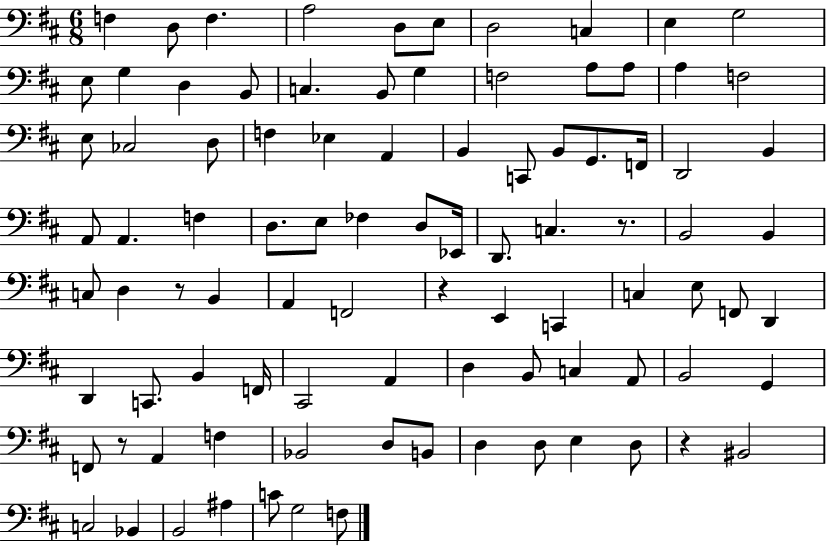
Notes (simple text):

F3/q D3/e F3/q. A3/h D3/e E3/e D3/h C3/q E3/q G3/h E3/e G3/q D3/q B2/e C3/q. B2/e G3/q F3/h A3/e A3/e A3/q F3/h E3/e Cb3/h D3/e F3/q Eb3/q A2/q B2/q C2/e B2/e G2/e. F2/s D2/h B2/q A2/e A2/q. F3/q D3/e. E3/e Fb3/q D3/e Eb2/s D2/e. C3/q. R/e. B2/h B2/q C3/e D3/q R/e B2/q A2/q F2/h R/q E2/q C2/q C3/q E3/e F2/e D2/q D2/q C2/e. B2/q F2/s C#2/h A2/q D3/q B2/e C3/q A2/e B2/h G2/q F2/e R/e A2/q F3/q Bb2/h D3/e B2/e D3/q D3/e E3/q D3/e R/q B#2/h C3/h Bb2/q B2/h A#3/q C4/e G3/h F3/e